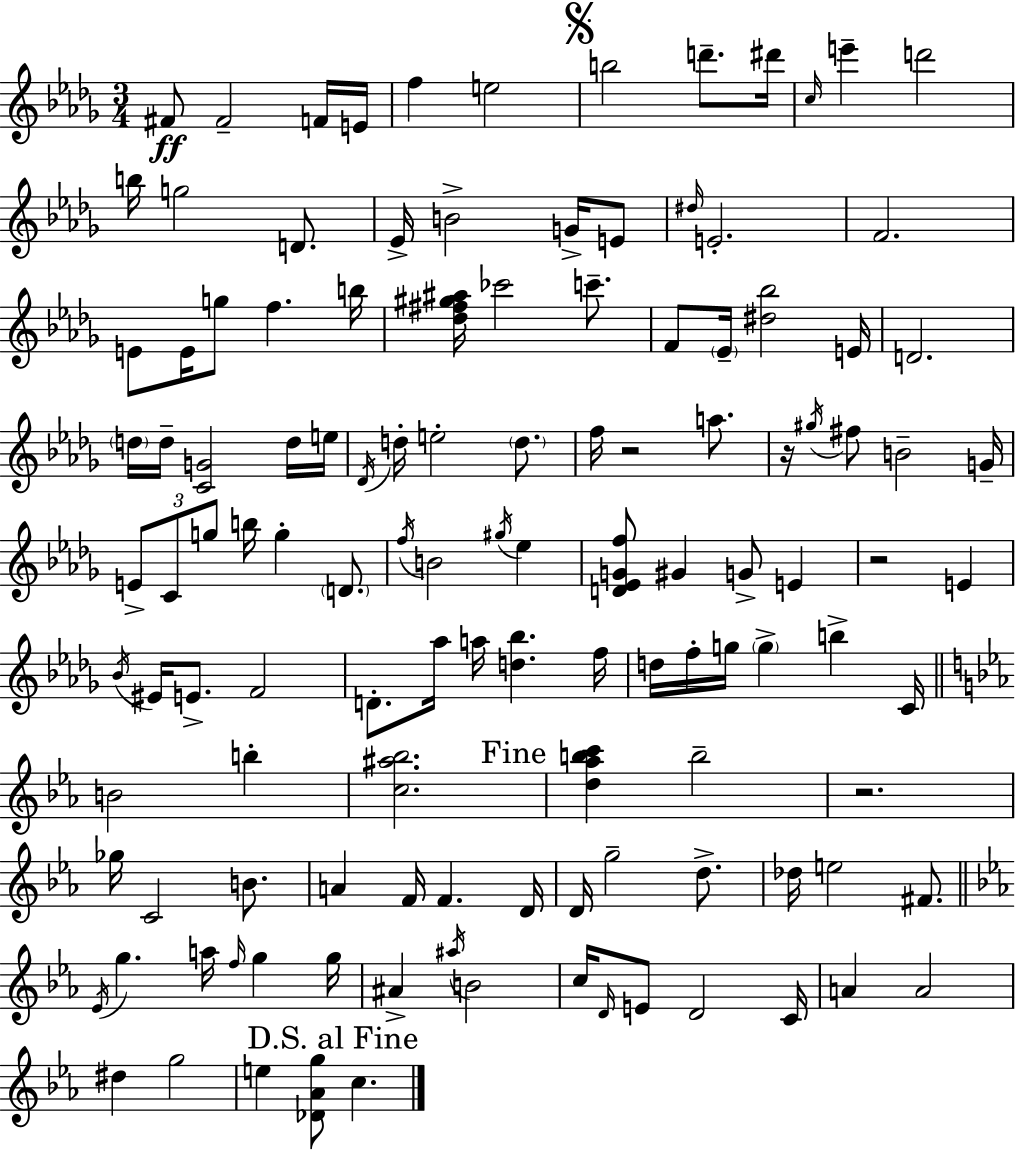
F#4/e F#4/h F4/s E4/s F5/q E5/h B5/h D6/e. D#6/s {C5/s} E6/q D6/h B5/s G5/h D4/e. Eb4/s B4/h G4/s E4/e {D#5/s} E4/h. F4/h. E4/e E4/s G5/e F5/q. B5/s [Db5,F#5,G#5,A#5]/s Cb6/h C6/e. F4/e Eb4/s [D#5,Bb5]/h E4/s D4/h. D5/s D5/s [C4,G4]/h D5/s E5/s {Db4/s} D5/s E5/h D5/e. F5/s R/h A5/e. R/s {G#5/s} F#5/e B4/h G4/s 3(E4/e C4/e G5/e) B5/s G5/q D4/e. {F5/s} B4/h {G#5/s} Eb5/q [D4,Eb4,G4,F5]/e G#4/q G4/e E4/q R/h E4/q {Bb4/s} E#4/s E4/e. F4/h D4/e. Ab5/s A5/s [D5,Bb5]/q. F5/s D5/s F5/s G5/s G5/q B5/q C4/s B4/h B5/q [C5,A#5,Bb5]/h. [D5,Ab5,B5,C6]/q B5/h R/h. Gb5/s C4/h B4/e. A4/q F4/s F4/q. D4/s D4/s G5/h D5/e. Db5/s E5/h F#4/e. {Eb4/s} G5/q. A5/s {F5/s} G5/q G5/s A#4/q {A#5/s} B4/h C5/s {D4/s} E4/e D4/h C4/s A4/q A4/h D#5/q G5/h E5/q [Db4,Ab4,G5]/e C5/q.